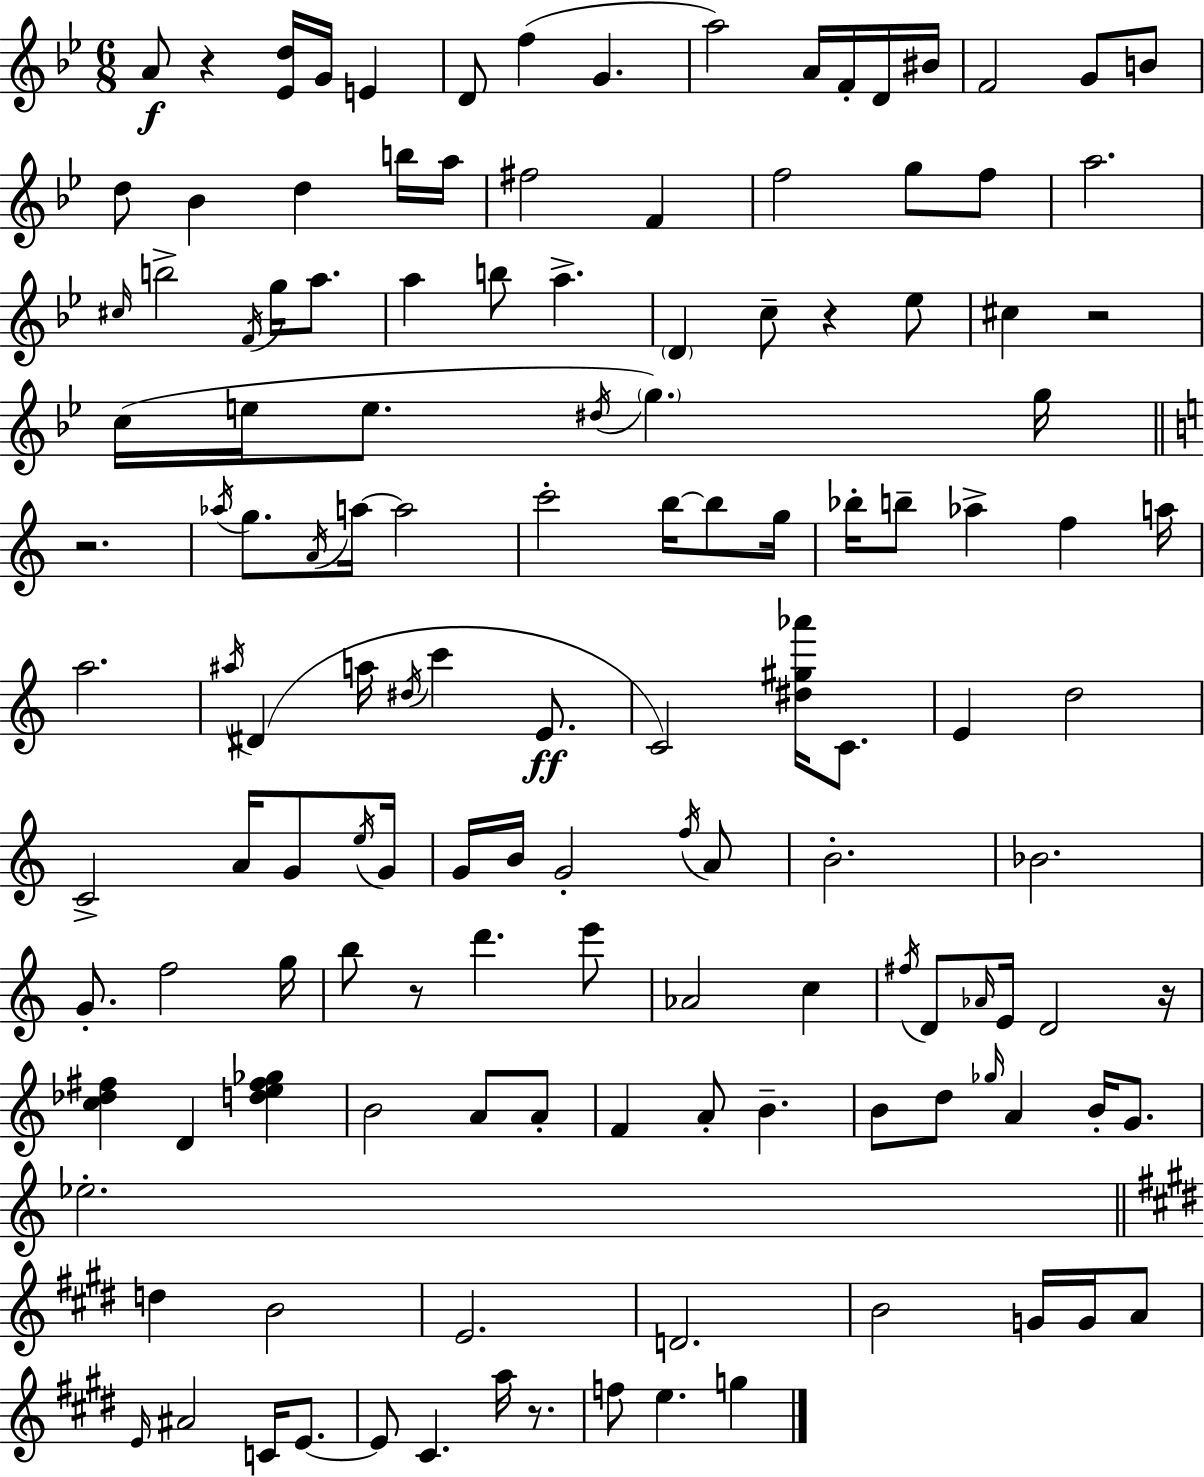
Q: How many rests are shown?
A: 7